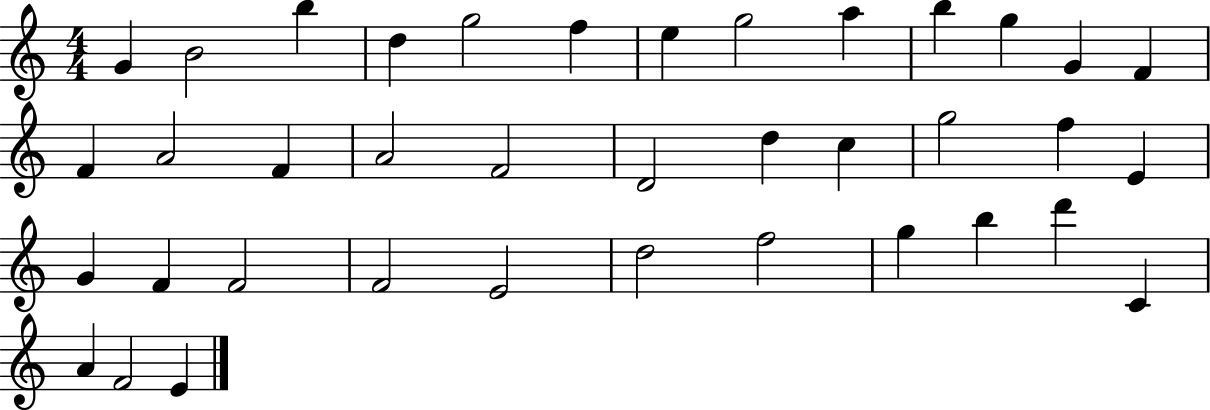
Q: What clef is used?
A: treble